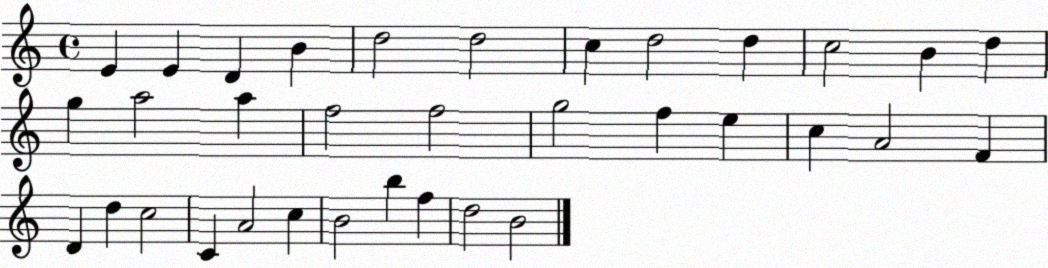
X:1
T:
M:C
L:1/8
K:C
E2 E2 D2 B2 | d4 d4 | c2 d4 d2 | c4 B2 d2 |
g2 a4 a2 | f4 f4 | g4 f2 e2 | c2 A4 F2 |
D2 d2 c4 | C2 A4 c2 | B4 b2 f2 | d4 B4 |]